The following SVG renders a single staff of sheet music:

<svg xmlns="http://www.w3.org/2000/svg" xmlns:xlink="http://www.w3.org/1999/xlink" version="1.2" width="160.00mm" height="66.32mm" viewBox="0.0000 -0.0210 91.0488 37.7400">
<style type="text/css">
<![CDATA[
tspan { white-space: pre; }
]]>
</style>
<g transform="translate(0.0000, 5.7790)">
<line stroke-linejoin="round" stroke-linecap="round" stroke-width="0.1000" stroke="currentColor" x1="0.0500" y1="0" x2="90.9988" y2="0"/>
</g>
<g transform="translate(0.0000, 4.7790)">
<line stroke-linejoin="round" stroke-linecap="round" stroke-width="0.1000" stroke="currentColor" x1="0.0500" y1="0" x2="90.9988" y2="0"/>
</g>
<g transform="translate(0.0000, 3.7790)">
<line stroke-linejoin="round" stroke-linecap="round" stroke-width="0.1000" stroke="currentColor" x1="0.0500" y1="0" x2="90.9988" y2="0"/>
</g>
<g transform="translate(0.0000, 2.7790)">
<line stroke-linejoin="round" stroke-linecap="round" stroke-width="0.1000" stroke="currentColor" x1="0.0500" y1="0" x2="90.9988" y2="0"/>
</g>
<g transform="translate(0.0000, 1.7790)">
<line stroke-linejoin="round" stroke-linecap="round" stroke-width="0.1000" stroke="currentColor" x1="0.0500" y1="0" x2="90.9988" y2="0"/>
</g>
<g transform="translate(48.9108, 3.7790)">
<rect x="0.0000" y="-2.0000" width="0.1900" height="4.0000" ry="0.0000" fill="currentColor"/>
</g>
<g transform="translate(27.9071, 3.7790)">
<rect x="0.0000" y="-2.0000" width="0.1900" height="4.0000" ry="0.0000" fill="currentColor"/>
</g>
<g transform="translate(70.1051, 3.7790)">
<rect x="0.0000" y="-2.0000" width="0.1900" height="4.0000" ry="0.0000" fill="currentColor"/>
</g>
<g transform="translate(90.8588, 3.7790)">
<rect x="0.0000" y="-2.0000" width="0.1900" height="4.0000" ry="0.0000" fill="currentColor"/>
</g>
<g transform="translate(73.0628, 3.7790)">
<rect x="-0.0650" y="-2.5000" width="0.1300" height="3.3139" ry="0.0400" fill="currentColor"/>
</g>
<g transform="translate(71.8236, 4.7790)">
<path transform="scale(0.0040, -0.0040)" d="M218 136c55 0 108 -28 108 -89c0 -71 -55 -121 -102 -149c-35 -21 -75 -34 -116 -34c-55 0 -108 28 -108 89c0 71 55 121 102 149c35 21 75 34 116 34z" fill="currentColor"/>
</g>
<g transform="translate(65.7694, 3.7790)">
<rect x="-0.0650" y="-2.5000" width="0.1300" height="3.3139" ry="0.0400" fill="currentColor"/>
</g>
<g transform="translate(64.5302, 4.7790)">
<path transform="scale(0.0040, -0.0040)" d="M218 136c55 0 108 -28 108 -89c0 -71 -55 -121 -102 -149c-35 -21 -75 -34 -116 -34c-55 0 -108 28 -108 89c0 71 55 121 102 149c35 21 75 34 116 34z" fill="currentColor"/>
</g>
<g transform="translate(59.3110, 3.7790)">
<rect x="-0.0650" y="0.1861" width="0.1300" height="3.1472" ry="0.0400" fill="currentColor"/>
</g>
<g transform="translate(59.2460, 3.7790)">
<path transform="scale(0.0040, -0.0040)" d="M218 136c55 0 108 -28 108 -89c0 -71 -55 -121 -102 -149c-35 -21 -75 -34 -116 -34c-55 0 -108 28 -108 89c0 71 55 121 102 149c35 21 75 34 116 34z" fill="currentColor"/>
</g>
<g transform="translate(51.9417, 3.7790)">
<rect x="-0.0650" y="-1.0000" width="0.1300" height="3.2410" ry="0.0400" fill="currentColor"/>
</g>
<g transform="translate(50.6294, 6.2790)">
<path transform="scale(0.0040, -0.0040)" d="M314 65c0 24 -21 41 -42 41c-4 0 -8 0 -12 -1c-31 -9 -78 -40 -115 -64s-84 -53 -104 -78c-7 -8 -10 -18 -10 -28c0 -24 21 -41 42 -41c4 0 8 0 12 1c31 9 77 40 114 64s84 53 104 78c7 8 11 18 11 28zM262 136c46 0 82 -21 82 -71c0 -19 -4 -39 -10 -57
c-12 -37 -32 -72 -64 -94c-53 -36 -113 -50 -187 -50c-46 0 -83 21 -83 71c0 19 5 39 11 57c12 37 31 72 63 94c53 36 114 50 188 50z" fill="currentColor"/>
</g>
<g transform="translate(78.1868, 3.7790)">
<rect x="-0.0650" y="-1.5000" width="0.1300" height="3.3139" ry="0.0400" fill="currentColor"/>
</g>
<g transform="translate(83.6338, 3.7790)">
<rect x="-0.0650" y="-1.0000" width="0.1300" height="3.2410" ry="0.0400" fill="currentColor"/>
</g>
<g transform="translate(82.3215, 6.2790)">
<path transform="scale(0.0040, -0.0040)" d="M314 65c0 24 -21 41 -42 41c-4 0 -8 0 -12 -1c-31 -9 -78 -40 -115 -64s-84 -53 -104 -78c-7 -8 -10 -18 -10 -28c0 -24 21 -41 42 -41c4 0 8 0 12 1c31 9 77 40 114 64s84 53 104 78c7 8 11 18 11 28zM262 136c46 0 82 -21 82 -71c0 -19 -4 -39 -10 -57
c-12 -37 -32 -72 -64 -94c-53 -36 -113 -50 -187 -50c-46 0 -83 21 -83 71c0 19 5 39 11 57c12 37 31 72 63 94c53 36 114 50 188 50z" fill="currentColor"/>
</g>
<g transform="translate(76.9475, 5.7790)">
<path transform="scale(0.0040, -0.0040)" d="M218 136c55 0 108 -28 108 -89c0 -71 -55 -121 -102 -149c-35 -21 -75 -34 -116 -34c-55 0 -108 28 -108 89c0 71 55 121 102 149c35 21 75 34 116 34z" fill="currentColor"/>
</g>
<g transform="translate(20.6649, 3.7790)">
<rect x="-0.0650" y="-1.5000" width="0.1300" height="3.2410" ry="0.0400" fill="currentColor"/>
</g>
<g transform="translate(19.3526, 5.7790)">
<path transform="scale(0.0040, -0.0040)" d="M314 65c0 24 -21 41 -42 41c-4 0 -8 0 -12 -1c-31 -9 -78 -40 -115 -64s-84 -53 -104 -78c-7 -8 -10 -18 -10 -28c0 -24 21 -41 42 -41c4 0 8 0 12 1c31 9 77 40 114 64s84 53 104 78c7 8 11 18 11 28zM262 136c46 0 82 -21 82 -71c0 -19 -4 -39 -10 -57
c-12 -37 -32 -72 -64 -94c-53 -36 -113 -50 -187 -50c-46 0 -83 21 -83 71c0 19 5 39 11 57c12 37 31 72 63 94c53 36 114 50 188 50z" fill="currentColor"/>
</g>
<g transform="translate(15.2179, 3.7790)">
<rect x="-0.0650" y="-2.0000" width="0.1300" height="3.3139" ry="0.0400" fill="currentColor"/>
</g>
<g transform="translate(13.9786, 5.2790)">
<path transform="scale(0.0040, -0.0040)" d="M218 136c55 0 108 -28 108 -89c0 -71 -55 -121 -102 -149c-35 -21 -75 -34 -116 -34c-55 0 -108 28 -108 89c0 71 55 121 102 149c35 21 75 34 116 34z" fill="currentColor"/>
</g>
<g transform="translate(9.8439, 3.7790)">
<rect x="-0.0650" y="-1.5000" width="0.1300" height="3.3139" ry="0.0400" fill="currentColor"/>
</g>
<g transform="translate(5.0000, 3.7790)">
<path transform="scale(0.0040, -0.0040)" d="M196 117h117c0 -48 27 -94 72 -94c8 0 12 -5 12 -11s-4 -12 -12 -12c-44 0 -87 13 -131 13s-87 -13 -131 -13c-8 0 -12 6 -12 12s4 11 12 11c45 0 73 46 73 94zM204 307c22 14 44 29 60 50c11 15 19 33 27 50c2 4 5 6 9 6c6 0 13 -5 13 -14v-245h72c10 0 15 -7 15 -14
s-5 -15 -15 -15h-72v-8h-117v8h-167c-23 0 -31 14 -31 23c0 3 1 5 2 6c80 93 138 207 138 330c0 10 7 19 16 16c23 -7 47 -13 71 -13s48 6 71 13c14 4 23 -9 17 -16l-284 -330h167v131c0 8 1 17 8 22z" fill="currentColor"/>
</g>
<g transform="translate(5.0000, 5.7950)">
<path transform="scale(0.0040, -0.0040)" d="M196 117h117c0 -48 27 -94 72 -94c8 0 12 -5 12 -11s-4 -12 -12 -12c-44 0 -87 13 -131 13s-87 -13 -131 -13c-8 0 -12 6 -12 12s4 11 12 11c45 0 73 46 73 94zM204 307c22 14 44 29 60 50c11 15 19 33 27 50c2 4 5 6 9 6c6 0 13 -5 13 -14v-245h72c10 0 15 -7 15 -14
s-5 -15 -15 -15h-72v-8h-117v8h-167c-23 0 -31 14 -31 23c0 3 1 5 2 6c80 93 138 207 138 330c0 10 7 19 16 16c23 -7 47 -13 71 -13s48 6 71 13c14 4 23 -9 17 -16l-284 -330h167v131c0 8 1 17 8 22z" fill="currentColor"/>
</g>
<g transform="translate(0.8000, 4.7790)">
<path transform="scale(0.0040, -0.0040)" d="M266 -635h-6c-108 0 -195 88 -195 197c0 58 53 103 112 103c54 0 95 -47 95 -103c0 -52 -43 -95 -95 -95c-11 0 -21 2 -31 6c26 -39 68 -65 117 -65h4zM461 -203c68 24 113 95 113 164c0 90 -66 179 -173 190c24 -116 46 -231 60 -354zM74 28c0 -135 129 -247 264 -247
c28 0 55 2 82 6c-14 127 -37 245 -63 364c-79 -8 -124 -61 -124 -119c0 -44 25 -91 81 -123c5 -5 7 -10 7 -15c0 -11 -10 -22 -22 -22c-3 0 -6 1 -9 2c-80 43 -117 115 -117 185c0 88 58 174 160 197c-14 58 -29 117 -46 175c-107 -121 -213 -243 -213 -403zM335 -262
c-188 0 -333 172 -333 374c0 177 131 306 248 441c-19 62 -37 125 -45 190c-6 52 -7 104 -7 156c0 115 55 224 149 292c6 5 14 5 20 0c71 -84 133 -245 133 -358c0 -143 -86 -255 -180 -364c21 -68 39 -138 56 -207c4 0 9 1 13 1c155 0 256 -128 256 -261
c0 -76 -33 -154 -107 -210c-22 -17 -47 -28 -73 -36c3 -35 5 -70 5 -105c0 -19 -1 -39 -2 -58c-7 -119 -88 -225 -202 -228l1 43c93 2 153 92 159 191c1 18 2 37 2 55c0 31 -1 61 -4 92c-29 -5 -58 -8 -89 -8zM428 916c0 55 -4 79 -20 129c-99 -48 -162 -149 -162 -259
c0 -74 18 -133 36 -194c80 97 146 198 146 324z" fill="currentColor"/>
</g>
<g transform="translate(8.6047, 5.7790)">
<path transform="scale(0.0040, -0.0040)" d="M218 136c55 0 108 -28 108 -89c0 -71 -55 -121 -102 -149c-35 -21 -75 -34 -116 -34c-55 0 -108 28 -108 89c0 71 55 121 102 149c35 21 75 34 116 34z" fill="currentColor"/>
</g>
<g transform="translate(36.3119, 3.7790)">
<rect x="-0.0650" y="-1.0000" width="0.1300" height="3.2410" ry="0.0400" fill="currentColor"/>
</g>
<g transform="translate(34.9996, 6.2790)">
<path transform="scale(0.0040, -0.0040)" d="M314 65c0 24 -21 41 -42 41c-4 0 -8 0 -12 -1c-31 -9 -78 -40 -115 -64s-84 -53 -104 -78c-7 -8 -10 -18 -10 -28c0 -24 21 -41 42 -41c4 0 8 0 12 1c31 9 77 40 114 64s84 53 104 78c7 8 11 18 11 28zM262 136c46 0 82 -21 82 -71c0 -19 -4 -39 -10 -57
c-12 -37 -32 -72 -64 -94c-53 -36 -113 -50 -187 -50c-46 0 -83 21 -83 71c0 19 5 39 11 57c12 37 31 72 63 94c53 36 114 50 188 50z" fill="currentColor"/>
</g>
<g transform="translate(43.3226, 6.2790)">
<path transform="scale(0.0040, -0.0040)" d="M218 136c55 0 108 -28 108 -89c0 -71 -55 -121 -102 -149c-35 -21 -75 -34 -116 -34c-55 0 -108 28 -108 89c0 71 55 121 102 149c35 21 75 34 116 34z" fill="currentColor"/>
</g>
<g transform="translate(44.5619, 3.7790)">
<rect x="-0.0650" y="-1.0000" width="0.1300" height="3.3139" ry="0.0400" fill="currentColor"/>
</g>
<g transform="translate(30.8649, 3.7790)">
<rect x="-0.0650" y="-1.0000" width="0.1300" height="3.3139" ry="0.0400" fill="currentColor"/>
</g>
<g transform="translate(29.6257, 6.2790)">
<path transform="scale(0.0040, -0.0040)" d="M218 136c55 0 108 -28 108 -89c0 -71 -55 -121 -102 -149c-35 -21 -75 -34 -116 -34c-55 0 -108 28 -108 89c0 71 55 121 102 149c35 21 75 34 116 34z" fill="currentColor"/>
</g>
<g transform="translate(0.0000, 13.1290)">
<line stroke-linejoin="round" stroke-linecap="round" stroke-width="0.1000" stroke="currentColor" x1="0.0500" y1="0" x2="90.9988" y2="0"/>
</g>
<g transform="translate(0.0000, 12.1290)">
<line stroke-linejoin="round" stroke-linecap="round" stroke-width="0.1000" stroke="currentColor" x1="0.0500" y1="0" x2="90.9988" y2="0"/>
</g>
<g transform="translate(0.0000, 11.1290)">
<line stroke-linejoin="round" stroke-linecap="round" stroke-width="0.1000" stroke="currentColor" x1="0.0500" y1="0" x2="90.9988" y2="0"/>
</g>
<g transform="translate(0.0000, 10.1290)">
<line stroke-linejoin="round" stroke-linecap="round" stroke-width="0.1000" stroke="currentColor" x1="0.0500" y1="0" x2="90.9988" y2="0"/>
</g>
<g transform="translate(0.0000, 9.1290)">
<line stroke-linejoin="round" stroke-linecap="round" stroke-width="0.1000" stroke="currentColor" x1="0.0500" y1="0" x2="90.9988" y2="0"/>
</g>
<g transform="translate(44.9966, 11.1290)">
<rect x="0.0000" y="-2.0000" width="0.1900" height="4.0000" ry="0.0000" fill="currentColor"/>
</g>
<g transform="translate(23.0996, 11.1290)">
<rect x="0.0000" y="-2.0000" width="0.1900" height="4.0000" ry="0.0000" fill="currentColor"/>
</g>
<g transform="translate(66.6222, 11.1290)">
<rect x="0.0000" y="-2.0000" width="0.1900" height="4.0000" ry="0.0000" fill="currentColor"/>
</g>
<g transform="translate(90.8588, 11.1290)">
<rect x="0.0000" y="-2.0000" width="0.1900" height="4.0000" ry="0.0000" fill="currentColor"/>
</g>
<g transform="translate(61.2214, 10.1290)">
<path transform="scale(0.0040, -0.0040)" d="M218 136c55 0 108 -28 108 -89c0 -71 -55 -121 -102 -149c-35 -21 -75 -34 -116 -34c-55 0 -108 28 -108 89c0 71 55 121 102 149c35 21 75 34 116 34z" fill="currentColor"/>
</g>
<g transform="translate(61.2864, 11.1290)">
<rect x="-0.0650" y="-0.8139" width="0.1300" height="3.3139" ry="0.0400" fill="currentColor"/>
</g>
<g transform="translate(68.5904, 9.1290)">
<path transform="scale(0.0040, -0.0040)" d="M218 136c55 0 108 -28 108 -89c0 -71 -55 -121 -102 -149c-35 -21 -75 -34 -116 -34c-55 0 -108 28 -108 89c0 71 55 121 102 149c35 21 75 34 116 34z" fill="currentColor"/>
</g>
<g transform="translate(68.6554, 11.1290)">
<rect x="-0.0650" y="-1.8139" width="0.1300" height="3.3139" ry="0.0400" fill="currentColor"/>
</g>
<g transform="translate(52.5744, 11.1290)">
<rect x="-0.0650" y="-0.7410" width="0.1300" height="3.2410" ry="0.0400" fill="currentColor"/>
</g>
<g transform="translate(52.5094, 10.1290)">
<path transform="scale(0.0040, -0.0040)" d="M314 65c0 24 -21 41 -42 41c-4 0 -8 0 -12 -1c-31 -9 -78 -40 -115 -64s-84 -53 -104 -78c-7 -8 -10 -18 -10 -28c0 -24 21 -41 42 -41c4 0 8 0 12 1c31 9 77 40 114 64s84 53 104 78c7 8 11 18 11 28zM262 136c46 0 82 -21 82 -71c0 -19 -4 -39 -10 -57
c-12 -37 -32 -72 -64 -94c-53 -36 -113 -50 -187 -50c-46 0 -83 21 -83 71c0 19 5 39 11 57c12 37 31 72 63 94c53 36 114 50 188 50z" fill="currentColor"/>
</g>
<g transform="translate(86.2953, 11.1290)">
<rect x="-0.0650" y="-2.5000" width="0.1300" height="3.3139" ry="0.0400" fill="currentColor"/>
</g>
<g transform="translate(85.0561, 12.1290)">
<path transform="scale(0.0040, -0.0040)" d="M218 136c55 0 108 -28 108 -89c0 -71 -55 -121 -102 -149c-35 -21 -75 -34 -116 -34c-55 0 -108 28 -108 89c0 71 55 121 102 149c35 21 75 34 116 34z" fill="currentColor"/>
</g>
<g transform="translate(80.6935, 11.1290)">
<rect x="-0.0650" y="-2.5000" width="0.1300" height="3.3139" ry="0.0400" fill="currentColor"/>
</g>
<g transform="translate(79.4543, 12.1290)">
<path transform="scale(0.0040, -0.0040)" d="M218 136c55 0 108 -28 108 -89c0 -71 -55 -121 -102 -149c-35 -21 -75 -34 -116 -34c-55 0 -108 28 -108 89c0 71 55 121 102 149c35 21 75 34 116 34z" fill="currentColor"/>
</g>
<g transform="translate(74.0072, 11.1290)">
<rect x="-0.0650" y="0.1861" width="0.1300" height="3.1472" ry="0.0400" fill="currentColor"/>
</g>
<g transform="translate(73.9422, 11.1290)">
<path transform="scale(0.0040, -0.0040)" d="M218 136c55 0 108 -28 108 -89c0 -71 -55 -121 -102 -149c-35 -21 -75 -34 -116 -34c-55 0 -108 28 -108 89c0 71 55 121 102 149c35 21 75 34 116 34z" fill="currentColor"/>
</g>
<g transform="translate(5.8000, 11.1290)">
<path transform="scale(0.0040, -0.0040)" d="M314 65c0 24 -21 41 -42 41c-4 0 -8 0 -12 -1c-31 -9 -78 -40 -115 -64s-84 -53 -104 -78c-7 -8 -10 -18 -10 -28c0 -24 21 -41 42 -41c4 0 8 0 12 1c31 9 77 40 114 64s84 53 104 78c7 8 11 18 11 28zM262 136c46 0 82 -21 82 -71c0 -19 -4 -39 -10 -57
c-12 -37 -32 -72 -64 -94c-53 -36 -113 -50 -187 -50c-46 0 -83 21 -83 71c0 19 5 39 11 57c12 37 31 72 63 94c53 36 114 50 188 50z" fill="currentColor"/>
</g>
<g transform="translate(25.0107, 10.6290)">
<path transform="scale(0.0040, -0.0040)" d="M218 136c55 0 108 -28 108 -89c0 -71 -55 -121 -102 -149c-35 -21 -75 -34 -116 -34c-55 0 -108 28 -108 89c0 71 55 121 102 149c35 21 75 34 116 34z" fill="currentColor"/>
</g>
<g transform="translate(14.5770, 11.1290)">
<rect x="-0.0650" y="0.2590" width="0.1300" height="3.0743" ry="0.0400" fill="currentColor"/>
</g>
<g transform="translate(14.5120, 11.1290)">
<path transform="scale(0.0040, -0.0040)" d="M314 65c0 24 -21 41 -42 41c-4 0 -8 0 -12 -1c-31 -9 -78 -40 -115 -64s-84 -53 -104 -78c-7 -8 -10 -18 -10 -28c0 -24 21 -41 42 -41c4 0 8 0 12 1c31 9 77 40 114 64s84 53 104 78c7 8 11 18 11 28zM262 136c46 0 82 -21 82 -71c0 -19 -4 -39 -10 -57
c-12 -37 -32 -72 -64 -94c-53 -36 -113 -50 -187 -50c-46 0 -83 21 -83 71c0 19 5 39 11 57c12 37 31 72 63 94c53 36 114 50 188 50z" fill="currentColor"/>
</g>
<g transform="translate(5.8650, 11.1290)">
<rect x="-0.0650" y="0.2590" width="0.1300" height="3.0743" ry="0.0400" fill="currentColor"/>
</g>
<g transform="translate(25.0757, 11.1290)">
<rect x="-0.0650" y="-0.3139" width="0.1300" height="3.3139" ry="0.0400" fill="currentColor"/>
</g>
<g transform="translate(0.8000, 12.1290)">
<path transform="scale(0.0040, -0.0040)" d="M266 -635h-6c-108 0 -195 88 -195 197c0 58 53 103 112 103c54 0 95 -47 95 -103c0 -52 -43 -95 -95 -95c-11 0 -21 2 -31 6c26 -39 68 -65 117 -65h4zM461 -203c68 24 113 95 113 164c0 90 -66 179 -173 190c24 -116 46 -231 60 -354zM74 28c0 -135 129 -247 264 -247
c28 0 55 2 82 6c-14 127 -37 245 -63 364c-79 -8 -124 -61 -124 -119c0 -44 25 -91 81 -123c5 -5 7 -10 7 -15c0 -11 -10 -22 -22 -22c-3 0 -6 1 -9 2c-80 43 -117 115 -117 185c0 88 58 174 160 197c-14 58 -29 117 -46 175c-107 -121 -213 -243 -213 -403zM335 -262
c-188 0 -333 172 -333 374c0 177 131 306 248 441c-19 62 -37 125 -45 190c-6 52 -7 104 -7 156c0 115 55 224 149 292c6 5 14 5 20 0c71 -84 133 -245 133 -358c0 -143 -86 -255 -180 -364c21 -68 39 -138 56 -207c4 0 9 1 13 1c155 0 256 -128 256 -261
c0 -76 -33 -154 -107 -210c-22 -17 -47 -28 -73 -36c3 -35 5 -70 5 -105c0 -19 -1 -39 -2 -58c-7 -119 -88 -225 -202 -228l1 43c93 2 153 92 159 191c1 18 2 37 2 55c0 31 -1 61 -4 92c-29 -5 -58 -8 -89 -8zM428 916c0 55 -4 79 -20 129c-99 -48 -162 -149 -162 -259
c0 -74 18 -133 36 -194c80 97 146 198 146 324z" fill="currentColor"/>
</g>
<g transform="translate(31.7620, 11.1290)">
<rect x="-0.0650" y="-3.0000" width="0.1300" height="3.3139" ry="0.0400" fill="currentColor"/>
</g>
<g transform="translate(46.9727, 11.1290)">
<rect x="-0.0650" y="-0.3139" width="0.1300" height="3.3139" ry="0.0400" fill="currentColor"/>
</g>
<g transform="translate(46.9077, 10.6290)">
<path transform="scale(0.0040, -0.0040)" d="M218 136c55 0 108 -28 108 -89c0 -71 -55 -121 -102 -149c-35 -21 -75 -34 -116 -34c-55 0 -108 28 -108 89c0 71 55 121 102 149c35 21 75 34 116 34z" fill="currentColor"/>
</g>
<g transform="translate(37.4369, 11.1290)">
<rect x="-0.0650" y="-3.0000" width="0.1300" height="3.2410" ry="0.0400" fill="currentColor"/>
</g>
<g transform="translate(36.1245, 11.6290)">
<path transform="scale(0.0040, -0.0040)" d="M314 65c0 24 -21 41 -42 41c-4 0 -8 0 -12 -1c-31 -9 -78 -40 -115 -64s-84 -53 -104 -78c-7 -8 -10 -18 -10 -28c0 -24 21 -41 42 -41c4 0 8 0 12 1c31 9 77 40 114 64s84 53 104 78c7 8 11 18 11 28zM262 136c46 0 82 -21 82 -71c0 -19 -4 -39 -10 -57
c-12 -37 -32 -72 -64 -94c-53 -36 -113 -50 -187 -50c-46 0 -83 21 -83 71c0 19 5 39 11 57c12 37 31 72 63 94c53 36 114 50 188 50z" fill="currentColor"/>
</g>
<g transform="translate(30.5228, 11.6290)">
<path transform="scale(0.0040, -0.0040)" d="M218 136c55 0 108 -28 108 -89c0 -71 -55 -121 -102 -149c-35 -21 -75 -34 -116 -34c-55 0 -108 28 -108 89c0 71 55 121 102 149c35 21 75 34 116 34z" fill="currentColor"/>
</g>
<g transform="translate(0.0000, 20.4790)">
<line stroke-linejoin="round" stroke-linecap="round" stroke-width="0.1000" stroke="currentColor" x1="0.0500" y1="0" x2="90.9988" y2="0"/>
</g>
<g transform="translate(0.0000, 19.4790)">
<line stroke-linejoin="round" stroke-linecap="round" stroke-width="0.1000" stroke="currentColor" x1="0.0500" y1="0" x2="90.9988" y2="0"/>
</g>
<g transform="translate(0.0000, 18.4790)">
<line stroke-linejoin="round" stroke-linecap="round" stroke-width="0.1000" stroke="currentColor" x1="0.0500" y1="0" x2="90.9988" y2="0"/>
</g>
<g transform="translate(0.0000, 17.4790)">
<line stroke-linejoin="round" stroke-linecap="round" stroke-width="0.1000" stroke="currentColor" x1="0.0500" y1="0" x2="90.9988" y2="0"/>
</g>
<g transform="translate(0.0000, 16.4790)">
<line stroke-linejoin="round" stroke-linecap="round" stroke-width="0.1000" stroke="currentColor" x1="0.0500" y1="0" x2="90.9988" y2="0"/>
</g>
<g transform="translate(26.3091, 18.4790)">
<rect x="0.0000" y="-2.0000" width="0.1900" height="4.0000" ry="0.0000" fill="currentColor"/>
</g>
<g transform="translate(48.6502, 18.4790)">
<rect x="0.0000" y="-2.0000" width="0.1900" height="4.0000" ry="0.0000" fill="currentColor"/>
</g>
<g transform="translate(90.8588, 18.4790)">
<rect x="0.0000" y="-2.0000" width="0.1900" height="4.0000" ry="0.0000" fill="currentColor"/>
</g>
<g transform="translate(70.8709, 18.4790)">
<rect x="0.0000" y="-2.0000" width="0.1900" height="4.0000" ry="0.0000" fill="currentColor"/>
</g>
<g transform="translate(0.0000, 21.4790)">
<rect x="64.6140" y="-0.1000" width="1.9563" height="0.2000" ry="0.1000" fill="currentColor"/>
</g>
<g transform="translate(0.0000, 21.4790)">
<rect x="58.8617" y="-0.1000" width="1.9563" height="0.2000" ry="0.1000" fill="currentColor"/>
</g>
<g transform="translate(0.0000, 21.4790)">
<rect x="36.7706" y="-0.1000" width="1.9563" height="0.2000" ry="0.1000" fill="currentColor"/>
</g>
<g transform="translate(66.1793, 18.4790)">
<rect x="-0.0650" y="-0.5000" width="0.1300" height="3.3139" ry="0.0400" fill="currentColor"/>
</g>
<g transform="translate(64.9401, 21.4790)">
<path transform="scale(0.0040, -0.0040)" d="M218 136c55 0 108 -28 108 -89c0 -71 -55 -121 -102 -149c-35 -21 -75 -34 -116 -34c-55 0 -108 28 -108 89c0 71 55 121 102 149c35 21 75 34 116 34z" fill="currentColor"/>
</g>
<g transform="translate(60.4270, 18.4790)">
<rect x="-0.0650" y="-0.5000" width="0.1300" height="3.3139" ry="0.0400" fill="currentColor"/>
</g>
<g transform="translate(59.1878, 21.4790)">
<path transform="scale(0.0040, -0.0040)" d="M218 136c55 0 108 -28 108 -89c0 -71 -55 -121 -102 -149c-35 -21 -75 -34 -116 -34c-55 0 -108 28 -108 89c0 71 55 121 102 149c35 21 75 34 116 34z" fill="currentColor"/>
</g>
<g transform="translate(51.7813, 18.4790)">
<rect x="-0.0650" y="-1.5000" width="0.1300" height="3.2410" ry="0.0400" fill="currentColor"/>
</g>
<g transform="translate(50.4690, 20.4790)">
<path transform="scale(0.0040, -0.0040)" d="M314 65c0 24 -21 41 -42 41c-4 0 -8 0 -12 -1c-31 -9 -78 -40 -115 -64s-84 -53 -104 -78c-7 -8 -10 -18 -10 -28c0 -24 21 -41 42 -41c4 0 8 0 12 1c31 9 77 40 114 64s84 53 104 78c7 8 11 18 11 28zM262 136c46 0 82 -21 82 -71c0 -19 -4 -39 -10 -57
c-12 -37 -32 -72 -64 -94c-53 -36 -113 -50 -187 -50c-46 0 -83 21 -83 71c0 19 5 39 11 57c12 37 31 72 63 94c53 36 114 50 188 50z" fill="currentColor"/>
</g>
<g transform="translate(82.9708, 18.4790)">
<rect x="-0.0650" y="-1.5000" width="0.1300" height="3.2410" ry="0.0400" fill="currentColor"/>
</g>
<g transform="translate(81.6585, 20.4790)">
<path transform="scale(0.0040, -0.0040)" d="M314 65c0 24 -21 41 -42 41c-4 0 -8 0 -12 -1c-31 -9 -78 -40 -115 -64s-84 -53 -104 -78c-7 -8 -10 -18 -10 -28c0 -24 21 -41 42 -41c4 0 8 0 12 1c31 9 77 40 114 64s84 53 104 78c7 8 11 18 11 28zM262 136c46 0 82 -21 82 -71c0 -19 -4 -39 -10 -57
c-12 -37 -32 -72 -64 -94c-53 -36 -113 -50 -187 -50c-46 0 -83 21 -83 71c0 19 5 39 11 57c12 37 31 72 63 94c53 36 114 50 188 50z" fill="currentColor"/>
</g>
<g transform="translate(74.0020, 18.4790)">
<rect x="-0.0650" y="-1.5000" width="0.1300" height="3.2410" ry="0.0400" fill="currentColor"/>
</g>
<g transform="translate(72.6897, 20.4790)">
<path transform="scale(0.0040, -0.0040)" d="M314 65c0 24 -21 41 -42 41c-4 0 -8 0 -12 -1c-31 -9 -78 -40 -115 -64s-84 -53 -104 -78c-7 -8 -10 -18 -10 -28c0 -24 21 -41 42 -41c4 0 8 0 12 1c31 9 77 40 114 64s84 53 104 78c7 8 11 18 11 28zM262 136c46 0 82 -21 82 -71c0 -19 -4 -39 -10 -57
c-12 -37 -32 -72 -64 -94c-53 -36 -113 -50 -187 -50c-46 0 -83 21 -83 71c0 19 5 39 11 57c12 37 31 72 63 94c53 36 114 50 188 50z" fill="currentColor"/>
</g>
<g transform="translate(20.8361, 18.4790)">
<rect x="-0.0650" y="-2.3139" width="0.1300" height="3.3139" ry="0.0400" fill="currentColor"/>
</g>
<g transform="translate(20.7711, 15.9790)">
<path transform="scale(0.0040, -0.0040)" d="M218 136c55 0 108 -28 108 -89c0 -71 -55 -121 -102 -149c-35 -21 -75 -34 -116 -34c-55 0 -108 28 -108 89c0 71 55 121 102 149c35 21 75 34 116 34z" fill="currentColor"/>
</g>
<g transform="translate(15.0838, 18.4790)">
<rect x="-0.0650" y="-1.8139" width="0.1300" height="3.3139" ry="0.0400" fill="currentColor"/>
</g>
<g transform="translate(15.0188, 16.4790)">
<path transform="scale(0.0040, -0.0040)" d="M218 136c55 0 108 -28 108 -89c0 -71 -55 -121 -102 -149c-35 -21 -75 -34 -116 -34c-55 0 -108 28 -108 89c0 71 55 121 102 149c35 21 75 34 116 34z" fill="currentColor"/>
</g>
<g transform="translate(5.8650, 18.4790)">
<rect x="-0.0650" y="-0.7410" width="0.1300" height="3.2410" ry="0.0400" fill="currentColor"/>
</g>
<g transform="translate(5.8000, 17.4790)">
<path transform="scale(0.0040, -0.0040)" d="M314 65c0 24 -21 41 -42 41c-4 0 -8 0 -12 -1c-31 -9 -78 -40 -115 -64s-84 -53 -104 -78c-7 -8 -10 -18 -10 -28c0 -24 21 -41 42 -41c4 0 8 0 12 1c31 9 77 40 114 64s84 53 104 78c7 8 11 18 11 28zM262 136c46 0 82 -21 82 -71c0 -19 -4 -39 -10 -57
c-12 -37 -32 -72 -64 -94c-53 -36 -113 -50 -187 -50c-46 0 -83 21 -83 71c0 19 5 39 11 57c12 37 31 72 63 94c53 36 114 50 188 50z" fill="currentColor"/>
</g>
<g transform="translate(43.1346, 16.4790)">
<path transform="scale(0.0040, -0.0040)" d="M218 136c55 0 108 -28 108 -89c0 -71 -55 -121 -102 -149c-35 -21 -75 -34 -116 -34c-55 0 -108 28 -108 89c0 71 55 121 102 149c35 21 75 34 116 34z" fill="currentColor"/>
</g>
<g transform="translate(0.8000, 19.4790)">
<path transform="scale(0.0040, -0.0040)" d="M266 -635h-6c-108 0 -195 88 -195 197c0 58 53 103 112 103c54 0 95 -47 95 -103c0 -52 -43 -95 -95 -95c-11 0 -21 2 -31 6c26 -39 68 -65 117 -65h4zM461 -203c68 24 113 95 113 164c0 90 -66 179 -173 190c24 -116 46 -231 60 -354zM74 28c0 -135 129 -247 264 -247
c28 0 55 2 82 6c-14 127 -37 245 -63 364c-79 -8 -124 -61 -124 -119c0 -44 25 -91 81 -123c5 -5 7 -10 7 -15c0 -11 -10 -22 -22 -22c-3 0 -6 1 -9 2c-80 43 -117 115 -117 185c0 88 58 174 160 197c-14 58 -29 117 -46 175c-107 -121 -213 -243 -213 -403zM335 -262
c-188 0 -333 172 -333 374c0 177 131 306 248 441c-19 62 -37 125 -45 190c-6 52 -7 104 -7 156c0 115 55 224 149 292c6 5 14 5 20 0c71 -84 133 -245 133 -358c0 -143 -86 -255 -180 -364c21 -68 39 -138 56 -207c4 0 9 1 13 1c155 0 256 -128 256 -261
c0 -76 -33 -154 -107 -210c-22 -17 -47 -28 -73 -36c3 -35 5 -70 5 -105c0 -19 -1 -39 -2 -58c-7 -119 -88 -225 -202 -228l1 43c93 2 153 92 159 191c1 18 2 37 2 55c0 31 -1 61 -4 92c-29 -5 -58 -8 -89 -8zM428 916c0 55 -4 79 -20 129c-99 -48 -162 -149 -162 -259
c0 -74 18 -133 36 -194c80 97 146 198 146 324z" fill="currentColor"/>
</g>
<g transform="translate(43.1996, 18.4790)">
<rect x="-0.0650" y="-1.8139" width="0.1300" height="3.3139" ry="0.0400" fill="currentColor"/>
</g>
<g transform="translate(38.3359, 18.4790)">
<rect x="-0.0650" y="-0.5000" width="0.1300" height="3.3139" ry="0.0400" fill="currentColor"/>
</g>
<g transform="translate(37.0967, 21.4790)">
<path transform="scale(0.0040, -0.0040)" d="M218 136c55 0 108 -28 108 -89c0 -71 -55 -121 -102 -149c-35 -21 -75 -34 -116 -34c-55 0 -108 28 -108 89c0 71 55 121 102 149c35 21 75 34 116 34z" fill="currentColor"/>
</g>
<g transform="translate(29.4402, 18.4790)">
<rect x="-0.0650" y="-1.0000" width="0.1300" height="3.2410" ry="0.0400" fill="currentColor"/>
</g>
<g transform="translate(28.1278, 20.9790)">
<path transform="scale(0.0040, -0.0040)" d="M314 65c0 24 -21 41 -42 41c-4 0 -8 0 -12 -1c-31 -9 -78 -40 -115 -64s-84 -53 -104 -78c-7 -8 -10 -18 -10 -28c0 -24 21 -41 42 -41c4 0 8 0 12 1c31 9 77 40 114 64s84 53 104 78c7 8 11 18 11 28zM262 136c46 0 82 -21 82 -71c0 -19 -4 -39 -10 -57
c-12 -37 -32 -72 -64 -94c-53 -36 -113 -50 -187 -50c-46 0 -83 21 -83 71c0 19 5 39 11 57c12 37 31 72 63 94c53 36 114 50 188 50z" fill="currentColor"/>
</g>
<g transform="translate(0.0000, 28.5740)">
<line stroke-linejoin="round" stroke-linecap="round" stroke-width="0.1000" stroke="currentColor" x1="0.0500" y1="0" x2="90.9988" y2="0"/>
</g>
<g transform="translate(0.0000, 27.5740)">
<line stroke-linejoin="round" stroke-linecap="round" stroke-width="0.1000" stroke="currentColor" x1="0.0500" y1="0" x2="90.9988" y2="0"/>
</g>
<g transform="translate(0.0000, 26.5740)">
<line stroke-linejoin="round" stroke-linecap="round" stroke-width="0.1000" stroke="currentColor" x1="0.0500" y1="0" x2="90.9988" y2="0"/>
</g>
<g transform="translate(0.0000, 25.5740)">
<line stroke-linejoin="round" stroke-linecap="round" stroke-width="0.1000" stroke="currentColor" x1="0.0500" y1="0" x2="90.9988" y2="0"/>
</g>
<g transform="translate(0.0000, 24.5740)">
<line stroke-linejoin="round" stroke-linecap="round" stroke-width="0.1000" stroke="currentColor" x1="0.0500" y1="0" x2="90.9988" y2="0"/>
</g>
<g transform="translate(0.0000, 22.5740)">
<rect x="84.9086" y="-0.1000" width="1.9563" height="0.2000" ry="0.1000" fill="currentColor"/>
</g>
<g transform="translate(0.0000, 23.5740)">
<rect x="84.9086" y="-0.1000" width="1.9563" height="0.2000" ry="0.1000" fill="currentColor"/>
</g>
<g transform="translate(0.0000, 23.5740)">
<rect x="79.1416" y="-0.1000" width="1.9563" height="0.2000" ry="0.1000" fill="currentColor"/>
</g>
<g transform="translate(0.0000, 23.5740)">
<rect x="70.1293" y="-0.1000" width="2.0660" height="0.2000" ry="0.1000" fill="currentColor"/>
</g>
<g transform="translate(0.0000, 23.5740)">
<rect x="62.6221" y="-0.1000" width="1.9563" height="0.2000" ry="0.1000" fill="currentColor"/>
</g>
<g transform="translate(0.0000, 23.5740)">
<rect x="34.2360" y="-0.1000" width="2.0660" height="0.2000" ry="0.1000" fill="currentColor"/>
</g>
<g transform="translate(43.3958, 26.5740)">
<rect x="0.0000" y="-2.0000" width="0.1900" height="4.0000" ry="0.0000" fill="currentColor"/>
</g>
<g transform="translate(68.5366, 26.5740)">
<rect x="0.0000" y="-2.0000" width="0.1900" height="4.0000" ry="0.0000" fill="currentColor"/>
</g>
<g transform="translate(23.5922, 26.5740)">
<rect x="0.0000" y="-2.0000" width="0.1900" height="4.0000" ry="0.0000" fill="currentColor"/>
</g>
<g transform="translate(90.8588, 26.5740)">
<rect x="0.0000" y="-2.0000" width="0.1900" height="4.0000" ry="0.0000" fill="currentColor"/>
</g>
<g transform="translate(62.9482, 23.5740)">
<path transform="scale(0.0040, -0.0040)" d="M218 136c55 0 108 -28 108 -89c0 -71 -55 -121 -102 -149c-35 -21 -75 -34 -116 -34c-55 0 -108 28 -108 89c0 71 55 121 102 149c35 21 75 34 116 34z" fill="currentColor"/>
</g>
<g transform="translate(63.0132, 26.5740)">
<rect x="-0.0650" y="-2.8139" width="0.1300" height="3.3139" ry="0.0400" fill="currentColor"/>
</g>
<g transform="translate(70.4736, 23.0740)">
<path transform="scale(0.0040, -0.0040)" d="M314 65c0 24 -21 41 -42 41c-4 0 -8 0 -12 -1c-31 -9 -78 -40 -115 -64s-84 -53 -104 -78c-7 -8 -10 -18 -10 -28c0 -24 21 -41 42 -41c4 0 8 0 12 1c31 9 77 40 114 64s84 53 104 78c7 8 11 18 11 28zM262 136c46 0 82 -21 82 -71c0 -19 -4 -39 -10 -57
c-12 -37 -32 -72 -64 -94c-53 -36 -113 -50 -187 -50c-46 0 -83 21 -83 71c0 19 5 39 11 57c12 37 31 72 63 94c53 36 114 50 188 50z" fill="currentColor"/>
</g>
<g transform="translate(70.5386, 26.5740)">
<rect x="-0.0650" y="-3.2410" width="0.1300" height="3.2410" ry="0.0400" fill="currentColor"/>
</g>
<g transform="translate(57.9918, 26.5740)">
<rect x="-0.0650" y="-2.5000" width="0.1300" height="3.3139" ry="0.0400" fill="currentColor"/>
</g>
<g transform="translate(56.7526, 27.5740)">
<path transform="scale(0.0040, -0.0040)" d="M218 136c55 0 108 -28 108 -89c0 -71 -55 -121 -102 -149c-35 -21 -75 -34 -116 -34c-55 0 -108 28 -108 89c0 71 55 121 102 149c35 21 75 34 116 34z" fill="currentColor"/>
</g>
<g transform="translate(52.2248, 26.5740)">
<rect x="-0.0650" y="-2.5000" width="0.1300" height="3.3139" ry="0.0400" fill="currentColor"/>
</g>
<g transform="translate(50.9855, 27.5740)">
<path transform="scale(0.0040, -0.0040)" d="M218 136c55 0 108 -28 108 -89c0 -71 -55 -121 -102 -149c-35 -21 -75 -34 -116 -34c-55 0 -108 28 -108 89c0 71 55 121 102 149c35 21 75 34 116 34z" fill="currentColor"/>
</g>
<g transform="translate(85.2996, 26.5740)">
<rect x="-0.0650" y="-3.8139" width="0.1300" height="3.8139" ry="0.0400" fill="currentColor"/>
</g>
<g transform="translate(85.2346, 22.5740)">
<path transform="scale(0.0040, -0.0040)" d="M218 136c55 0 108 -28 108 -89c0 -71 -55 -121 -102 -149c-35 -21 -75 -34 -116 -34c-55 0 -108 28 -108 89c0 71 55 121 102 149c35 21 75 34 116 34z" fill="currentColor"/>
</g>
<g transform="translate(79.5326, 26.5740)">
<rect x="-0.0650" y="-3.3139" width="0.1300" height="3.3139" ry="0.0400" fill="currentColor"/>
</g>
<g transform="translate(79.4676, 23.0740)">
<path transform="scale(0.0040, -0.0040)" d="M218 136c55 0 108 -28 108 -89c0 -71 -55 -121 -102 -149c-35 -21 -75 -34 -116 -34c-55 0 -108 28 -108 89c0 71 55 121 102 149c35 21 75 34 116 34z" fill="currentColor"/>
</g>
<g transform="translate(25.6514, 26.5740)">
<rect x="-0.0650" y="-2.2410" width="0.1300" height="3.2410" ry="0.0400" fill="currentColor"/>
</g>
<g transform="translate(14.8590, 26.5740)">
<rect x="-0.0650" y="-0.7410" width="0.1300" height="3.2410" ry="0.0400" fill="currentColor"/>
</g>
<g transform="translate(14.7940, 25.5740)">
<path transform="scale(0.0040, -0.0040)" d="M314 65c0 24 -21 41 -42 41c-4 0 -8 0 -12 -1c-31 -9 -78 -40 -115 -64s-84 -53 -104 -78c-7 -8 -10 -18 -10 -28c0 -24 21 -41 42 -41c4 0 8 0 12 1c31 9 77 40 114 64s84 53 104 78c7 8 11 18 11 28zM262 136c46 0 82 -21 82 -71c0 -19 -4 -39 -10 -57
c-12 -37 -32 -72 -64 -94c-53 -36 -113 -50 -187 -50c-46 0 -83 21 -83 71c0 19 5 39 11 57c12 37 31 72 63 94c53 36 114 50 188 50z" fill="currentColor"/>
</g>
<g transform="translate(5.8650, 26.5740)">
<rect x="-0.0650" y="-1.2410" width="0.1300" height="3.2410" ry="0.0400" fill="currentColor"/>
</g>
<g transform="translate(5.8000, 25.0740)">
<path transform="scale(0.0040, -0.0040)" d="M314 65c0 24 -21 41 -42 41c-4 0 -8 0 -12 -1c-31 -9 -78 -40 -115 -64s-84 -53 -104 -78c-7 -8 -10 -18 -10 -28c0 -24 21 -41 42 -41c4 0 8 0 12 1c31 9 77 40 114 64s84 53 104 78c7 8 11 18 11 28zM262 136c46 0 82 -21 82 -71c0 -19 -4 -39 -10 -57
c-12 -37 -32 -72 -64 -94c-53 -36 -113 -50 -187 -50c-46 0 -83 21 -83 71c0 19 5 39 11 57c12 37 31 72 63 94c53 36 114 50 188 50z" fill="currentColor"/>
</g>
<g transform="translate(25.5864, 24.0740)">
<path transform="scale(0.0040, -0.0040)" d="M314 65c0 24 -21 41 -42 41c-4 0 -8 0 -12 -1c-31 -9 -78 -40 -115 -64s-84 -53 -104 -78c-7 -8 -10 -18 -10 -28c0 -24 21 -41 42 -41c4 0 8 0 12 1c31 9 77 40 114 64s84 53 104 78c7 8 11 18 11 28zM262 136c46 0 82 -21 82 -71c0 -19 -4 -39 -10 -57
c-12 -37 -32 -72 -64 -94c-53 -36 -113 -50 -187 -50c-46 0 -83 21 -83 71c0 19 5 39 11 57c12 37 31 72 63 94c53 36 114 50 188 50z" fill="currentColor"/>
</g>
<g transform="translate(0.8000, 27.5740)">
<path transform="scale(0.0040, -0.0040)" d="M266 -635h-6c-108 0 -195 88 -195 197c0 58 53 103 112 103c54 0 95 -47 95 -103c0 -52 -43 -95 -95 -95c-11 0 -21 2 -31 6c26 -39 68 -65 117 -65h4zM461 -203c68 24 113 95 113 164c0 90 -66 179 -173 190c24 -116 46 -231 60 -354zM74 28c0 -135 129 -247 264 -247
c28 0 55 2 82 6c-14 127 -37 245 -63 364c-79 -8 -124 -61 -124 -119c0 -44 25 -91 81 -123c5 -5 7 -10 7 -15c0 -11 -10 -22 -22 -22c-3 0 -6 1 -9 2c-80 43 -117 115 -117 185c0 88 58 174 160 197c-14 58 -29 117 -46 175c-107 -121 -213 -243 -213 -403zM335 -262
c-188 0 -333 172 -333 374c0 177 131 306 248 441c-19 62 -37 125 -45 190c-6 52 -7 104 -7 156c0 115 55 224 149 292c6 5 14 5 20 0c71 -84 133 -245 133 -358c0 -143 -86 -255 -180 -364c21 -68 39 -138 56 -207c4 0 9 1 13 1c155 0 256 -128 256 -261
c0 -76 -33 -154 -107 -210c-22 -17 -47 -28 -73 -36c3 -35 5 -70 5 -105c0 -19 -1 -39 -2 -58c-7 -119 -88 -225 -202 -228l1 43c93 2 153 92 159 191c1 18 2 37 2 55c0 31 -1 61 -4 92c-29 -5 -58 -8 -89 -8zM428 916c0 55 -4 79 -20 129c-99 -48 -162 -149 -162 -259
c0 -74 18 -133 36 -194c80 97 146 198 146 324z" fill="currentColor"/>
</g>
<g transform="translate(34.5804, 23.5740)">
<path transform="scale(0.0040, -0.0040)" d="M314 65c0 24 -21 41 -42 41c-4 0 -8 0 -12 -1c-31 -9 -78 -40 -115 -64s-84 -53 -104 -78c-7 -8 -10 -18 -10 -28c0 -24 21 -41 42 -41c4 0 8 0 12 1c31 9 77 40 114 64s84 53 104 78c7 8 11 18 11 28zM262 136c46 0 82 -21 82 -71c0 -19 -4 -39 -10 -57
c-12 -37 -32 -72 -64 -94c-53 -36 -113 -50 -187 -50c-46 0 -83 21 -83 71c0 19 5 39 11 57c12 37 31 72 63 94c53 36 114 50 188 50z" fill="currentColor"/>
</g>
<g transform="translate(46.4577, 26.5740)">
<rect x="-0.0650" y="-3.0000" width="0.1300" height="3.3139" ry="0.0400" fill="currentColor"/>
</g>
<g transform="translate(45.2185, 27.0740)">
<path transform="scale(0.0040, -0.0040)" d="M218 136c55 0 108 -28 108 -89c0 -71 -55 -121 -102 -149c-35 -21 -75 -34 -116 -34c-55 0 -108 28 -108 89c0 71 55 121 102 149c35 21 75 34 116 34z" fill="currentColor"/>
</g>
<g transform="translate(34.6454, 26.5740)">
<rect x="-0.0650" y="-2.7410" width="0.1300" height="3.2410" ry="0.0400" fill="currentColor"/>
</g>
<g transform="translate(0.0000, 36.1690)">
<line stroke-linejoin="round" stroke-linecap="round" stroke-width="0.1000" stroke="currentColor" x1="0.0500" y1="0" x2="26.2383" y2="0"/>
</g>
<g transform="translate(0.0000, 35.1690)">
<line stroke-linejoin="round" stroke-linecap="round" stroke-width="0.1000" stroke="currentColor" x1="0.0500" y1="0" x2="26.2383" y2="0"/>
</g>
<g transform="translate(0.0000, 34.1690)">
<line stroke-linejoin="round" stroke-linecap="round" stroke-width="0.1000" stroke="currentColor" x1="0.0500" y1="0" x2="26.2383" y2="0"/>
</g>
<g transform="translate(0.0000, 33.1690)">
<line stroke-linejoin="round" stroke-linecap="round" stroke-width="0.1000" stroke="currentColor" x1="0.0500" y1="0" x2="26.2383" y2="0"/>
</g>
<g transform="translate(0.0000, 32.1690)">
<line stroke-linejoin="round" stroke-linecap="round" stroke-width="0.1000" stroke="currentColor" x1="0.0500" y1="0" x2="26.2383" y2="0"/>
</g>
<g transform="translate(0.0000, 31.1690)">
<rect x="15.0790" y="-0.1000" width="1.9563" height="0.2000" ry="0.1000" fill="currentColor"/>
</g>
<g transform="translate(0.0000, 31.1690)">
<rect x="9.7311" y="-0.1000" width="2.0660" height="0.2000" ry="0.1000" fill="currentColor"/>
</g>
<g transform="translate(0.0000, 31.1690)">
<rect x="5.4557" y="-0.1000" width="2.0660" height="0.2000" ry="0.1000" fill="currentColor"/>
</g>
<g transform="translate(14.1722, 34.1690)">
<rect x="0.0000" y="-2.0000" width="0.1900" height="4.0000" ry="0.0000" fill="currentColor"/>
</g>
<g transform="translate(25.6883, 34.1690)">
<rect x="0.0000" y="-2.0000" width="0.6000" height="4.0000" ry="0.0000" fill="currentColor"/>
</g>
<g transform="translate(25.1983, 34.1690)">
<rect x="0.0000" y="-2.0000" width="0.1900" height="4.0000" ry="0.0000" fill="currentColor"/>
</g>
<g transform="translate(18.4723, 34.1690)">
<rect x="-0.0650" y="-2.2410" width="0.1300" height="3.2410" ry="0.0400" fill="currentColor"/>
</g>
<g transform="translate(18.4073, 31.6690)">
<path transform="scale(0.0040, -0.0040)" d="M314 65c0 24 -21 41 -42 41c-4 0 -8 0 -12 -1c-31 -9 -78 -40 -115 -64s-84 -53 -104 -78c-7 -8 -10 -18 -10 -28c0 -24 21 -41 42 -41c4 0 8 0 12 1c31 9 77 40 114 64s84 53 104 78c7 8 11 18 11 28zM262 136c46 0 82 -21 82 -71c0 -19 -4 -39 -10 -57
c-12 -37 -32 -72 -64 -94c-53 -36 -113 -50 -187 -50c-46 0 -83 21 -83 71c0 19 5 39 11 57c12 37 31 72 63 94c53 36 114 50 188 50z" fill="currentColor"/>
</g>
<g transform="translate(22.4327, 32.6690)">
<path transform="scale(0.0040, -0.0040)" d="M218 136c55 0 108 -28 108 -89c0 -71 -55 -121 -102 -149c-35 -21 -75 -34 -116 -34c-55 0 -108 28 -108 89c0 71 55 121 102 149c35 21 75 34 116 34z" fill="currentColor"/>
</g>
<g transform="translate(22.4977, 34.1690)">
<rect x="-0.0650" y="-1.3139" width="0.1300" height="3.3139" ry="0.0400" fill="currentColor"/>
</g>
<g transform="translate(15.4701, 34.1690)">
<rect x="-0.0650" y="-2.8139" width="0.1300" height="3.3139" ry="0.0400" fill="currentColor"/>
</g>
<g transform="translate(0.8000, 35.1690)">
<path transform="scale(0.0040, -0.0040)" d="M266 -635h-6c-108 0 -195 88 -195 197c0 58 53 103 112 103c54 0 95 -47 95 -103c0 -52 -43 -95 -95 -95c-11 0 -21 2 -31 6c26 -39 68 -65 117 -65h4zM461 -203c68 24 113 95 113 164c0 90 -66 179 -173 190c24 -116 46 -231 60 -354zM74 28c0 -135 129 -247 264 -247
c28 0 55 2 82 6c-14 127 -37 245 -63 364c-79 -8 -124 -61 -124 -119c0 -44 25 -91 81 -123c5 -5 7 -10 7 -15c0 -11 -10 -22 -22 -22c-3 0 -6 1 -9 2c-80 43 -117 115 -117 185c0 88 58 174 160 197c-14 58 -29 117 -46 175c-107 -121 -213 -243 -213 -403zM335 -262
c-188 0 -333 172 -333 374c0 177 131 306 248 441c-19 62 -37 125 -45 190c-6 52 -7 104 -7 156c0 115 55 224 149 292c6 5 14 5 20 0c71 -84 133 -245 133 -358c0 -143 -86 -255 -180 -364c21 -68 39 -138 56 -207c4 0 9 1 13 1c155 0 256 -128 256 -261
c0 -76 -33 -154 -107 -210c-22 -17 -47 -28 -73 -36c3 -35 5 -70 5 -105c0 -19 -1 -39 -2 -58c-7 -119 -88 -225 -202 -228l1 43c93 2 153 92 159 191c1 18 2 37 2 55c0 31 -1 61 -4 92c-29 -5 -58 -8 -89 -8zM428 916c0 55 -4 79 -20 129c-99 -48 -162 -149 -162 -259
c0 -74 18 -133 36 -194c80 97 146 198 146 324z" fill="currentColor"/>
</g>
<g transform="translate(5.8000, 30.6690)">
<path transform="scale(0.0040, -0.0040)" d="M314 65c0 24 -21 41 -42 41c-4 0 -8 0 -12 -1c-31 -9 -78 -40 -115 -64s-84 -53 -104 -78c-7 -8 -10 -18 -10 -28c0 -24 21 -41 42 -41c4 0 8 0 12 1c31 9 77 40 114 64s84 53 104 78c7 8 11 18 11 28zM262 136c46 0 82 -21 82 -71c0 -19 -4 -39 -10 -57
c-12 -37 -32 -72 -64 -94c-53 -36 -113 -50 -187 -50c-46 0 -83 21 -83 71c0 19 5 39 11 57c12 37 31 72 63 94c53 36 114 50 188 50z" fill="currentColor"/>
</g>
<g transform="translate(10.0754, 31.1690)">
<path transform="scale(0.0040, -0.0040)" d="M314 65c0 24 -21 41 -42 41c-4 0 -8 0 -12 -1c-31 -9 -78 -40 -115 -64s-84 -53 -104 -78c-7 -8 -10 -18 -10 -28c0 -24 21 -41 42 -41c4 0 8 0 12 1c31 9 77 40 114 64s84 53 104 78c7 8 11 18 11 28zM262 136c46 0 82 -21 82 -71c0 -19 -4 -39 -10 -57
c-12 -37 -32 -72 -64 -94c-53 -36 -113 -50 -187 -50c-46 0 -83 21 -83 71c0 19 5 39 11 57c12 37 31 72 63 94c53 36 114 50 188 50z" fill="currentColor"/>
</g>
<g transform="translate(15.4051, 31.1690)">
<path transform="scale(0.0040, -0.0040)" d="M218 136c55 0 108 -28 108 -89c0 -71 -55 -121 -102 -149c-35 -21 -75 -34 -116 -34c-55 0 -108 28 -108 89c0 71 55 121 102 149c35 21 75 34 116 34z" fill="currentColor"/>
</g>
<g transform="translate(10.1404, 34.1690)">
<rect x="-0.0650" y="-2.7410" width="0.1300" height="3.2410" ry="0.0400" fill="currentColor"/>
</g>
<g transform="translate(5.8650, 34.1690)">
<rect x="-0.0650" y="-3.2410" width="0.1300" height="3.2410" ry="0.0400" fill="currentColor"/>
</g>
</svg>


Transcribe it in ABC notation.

X:1
T:
M:4/4
L:1/8
K:C
E2 F2 E4 | D2 D4 D2 | D4 B2 G2 | G2 E2 D4 |
B4 B4 | c2 A2 A4 | c2 d4 d2 | f2 B2 G2 G2 |
d4 f2 g2 | D4 C2 f2 | E4 C2 C2 | E4 E4 |
e4 d4 | g4 a4 | A2 G2 G2 a2 | b4 b2 c'2 |
b4 a4 | a2 g4 e2 |]